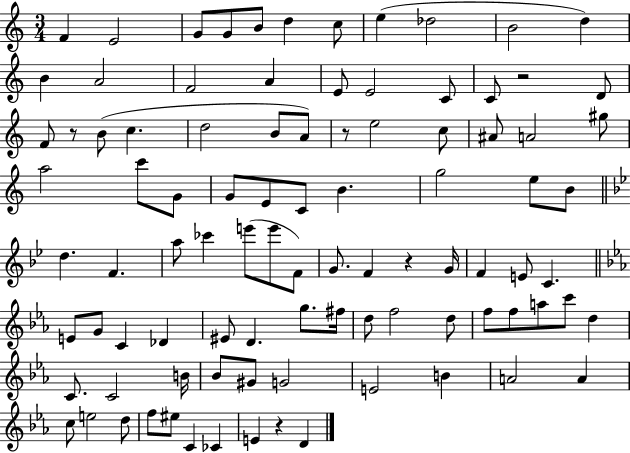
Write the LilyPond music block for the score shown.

{
  \clef treble
  \numericTimeSignature
  \time 3/4
  \key c \major
  f'4 e'2 | g'8 g'8 b'8 d''4 c''8 | e''4( des''2 | b'2 d''4) | \break b'4 a'2 | f'2 a'4 | e'8 e'2 c'8 | c'8 r2 d'8 | \break f'8 r8 b'8( c''4. | d''2 b'8 a'8) | r8 e''2 c''8 | ais'8 a'2 gis''8 | \break a''2 c'''8 g'8 | g'8 e'8 c'8 b'4. | g''2 e''8 b'8 | \bar "||" \break \key g \minor d''4. f'4. | a''8 ces'''4 e'''8( e'''8 f'8) | g'8. f'4 r4 g'16 | f'4 e'8 c'4. | \break \bar "||" \break \key ees \major e'8 g'8 c'4 des'4 | eis'8 d'4. g''8. fis''16 | d''8 f''2 d''8 | f''8 f''8 a''8 c'''8 d''4 | \break c'8. c'2 b'16 | bes'8 gis'8 g'2 | e'2 b'4 | a'2 a'4 | \break c''8 e''2 d''8 | f''8 eis''8 c'4 ces'4 | e'4 r4 d'4 | \bar "|."
}